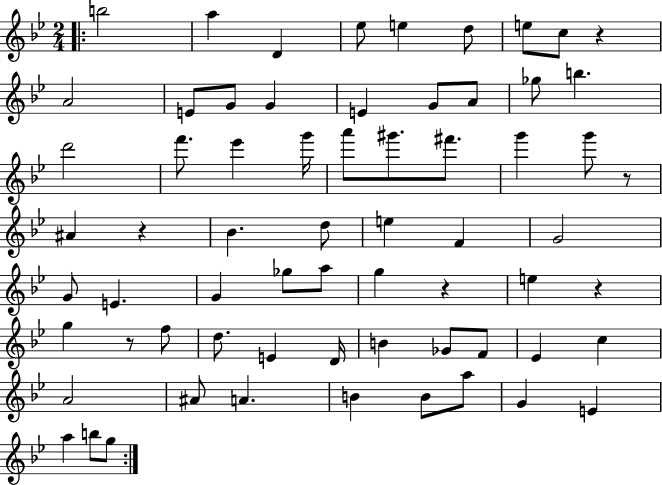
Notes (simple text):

B5/h A5/q D4/q Eb5/e E5/q D5/e E5/e C5/e R/q A4/h E4/e G4/e G4/q E4/q G4/e A4/e Gb5/e B5/q. D6/h F6/e. Eb6/q G6/s A6/e G#6/e. F#6/e. G6/q G6/e R/e A#4/q R/q Bb4/q. D5/e E5/q F4/q G4/h G4/e E4/q. G4/q Gb5/e A5/e G5/q R/q E5/q R/q G5/q R/e F5/e D5/e. E4/q D4/s B4/q Gb4/e F4/e Eb4/q C5/q A4/h A#4/e A4/q. B4/q B4/e A5/e G4/q E4/q A5/q B5/e G5/e